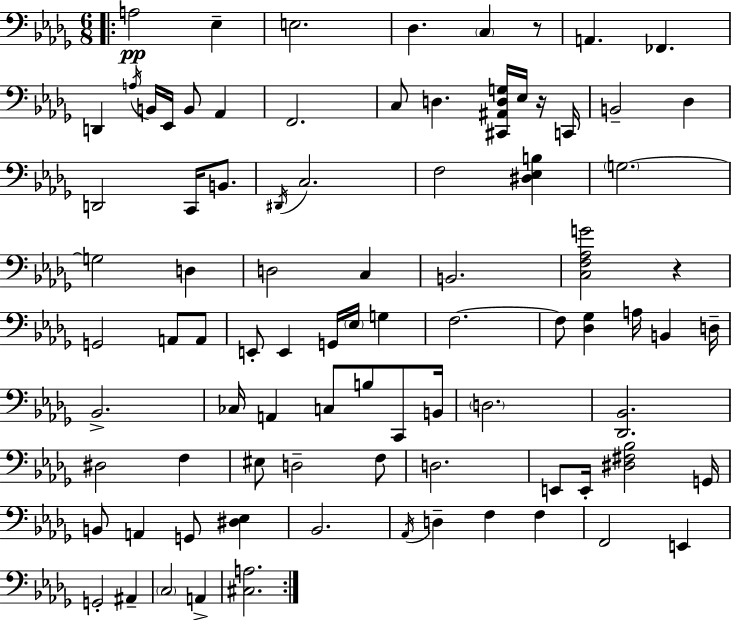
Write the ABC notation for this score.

X:1
T:
M:6/8
L:1/8
K:Bbm clef=bass
|: !pp!=A,4 !tenuto!E,2 | =E,6 | D,3 C,2 z | =A,,3 _F,,3 |
=D,,2 {/=A,/2} =B,,/2 E,,/2 =B,, _A,,2 | F,,6 | C, =D,3 [^C,,^A,,=D,=G,]/2 E,/2 z/2 =C,,/2 | !tenuto!=B,,4 D,2 |
=D,,4 C,,/2 =B,,3/2 | {/^D,,/2} C,6 | F,4 [^D,E,=B,]2 | =G,6- |
=G,4 =D,2 | =D,4 C,2 | =B,,6 | [C,F,A,=G]4 z2 |
=G,,4 =A,, =A,, | .=E,, =E,,2 =G,,/2 _E,/2 =G,2 | F,6- | F, [D,G,]2 =A,/2 =B,,2 !tenuto!=D,/2 |
!accent!B,,6 | _C,/2 =A,,2 =C, =B, =C,, =B,,/2 | =D,6 | [D,,B,,]6 |
^D,4 F,2 | ^E, !tenuto!=D,4 F, | =D,6 | =E,, .=E,,/2 [^D,^F,B,]4 =G,,/2 |
=B,, =A,,2 =G,, [^D,E,]2 | B,,6 | {/A,,/2} !tenuto!=D,2 F,2 F,2 | F,,4 =E,,2 |
.=G,,4 !tenuto!^A,,2 | C,4 !accent!=A,,2 | [^C,=A,]6 :|